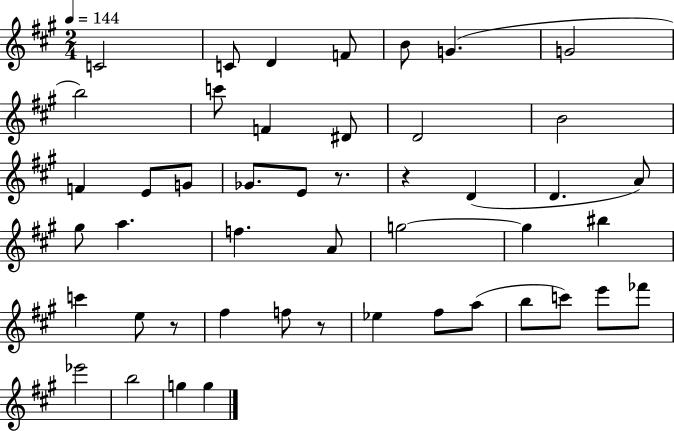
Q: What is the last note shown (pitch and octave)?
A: G5